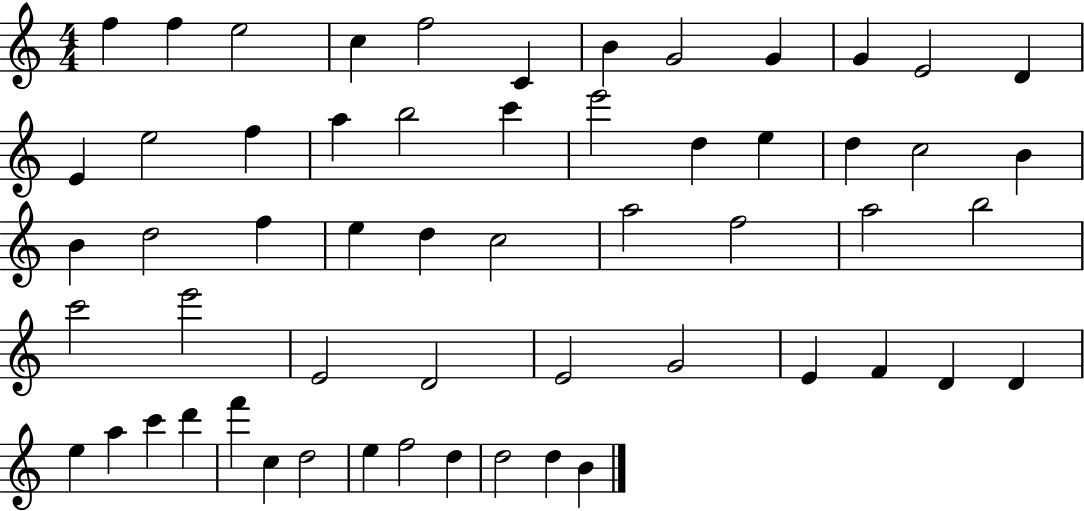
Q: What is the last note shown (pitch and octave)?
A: B4